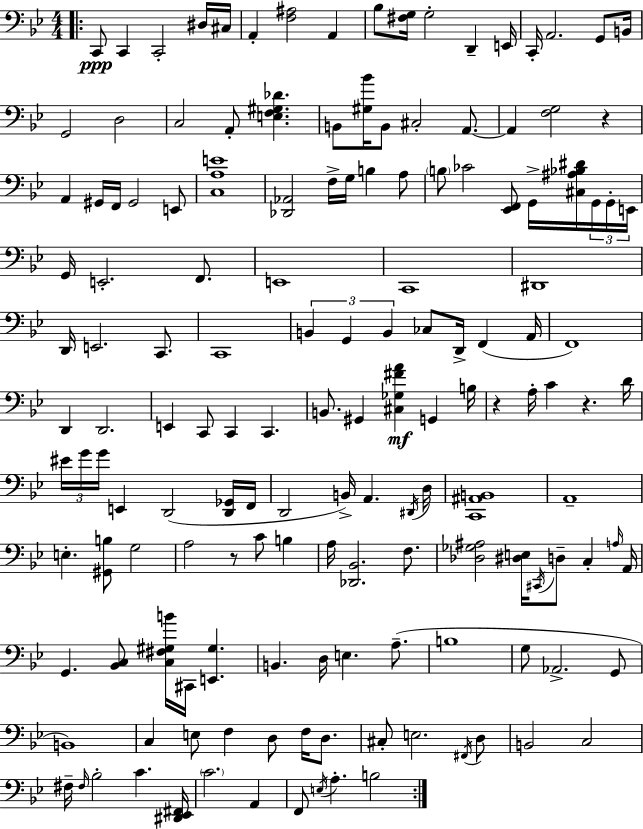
{
  \clef bass
  \numericTimeSignature
  \time 4/4
  \key bes \major
  \repeat volta 2 { \bar ".|:" c,8\ppp c,4 c,2-. dis16 cis16 | a,4-. <f ais>2 a,4 | bes8 <fis g>16 g2-. d,4-- e,16 | c,16-. a,2. g,8 b,16 | \break g,2 d2 | c2 a,8-. <e f gis des'>4. | b,8 <gis bes'>16 b,8 cis2-. a,8.~ | a,4 <f g>2 r4 | \break a,4 gis,16 f,16 gis,2 e,8 | <c a e'>1 | <des, aes,>2 f16-> g16 b4 a8 | \parenthesize b8 ces'2 <ees, f,>8 g,16-> <cis ais bes dis'>16 \tuplet 3/2 { g,16 g,16-. e,16 } | \break g,16 e,2.-. f,8. | e,1 | c,1 | dis,1 | \break d,16 e,2. c,8. | c,1 | \tuplet 3/2 { b,4 g,4 b,4 } ces8 d,16-> f,4( a,16 | f,1) | \break d,4 d,2. | e,4 c,8 c,4 c,4. | b,8. gis,4 <cis ges fis' a'>4\mf g,4 b16 | r4 a16-. c'4 r4. d'16 | \break \tuplet 3/2 { eis'16 g'16 g'16 } e,4 d,2( <d, ges,>16 f,16 | d,2 b,16->) a,4. \acciaccatura { dis,16 } d16 | <c, ais, b,>1 | a,1-- | \break e4.-. <gis, b>8 g2 | a2 r8 c'8 b4 | a16 <des, bes,>2. f8. | <des ges ais>2 <dis e>16 \acciaccatura { cis,16 } d8-- c4-. \grace { a16 } a,16 | \break g,4. <bes, c>8 <c fis gis b'>16 cis,16 <e, gis>4. | b,4. d16 e4. a8.--( | b1 | g8 aes,2.-> g,8 | \break b,1) | c4 e8 f4 d8 f16 d8. | cis8-. e2. \acciaccatura { fis,16 } d8 | b,2 c2 | \break fis16-- \grace { fis16 } bes2-. c'4. <dis, ees, fis,>16 | \parenthesize c'2. a,4 | f,8 \acciaccatura { e16 } a4.-. b2 | }
}